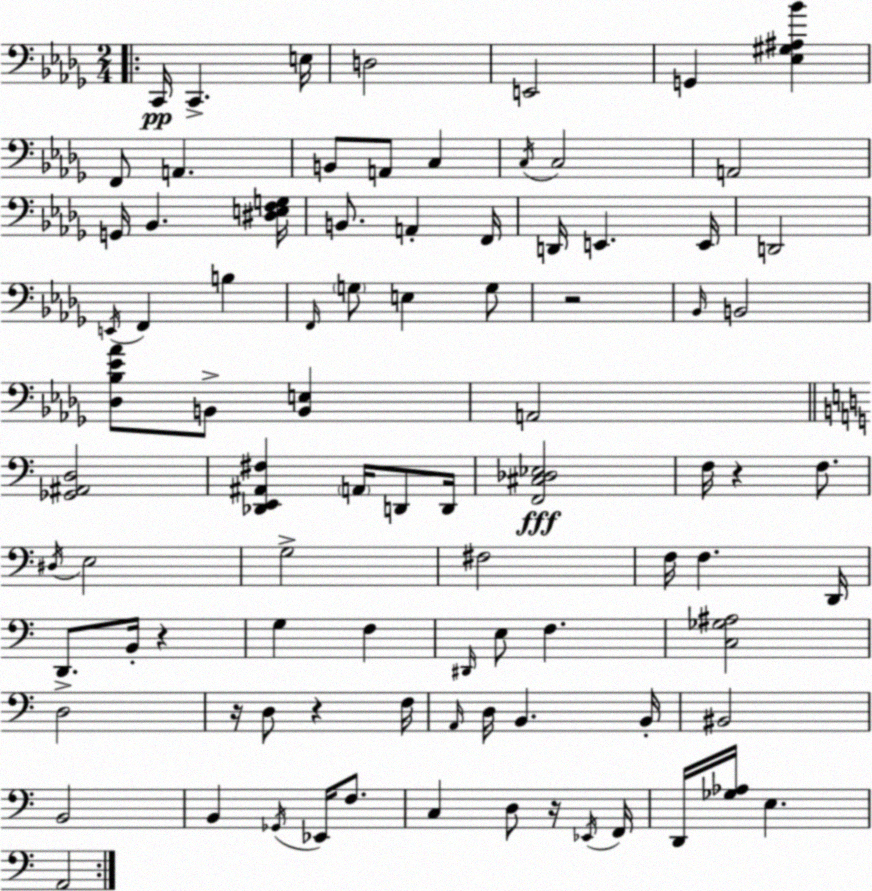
X:1
T:
M:2/4
L:1/8
K:Bbm clef=bass
|: !pp!C,,/2 !accent!C,,3 =E,/2 | =D,4 | =E,,4 | =G,,2 [E,^G,^A,B]2 |
F,, =A,,3 | =B,, =A,, C,2 | {/C,/2} C,4 | =A,,4 |
=G,,/2 B,,3 [^D,=E,F,=G,]/2 | =B,,3/2 .=A,,2 F,,/2 | =D,,/2 =E,,3 =E,,/2 | =D,,4 |
{/=E,,/2} F,,2 =B,2 | {F,,/2} =G, =E,2 =G, | z4 | {B,,/2} =B,,4 |
[D,B,EA] !accent!=B,, [=B,,=E,]2 | =A,,4 ||
K:Am clef=bass
[_G,,^A,,D,]4 | [_D,,E,,^A,,^F,]2 =A,,/2 =D,, =D,,/2 | !fff![F,,^C,_D,_E,]4 | F,/2 z2 F,3/2 |
{/^D,/2} E,4 | !accent!G,4 | ^F,4 | F,/2 F,3 D,,/2 |
D,,3/2 .B,,/2 z2 | G,2 F,2 | {^D,,/2} E, F,3 | [C,_G,^A,]4 |
!accent!D,4 | z/2 D, z2 F,/2 | {A,,/2} D,/2 B,,3 .B,,/2 | ^B,,4 |
B,,4 | B,,2 {/_G,,/2} _E,,/2 F,3/2 | C,2 D, z/2 {/_E,,/2} F,,/2 | D,,/2 [_G,_A,]/2 E,3 |
A,,4 :|